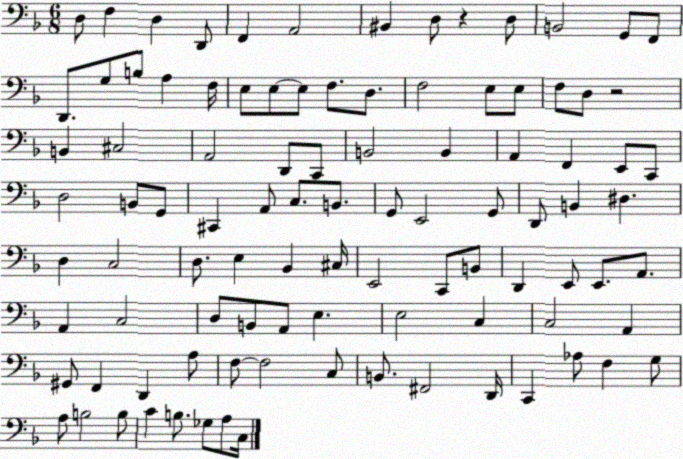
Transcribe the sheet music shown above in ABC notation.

X:1
T:
M:6/8
L:1/8
K:F clef=bass
D, F,2 D,2 D,, | F,,2 A,,4 | ^B,,2 D, z2 D, | =B,,4 G,, F,, |
D,,3/2 G, =B, A,2 F,/2 | E, E,- E, F,3/2 D,3/2 | F,4 E, E, | F, D, z4 |
=B,,2 ^C,4 | A,,4 D,, C,, | =B,,4 =B,,2 | A,,2 F,,2 E,, C,, |
D,4 =B,, G,, | ^C,,2 A,, =C,3/2 =B,,3/2 | G,, E,,4 G,, | D,, =B,,2 ^D,3 |
D,2 C,4 | D,3/2 E,2 B,,2 ^C,/2 | E,,4 C,, =B,, | D,,2 E,, E,,3/2 A,,3/2 |
A,,2 C,4 | D, =B,, A,, E,3 | E,4 C,2 | C,4 A,,2 |
^G,, F,,2 D,,2 A, | F,- F,4 C, | =B,,3/2 ^F,,4 D,,/2 | C,,2 _A, F,2 G, |
A, =B,4 =B, | C2 =B,3/2 _G, A, C,/2 |]